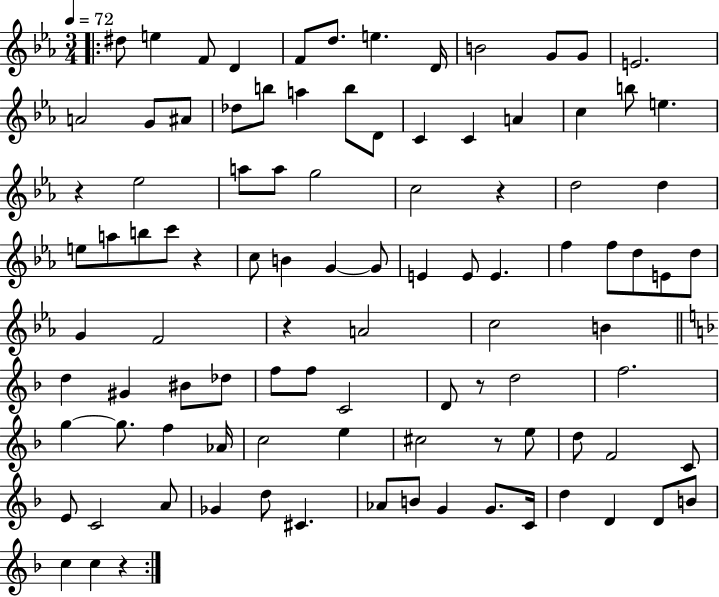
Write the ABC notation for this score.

X:1
T:
M:3/4
L:1/8
Q:1/4=72
K:Eb
|: ^d =e2 F =D2 | F d3/2 =e3 D/2 | =B4 G G | =E6 |
=A4 G ^A | _d =b =a2 =b =D | C2 C2 =A2 | c2 =b =e3 |
z2 e4 | =a =a g4 | c4 z2 | d4 d2 |
=e =a =b c' z2 | c =B2 G2- G | =E2 =E =E3 | f2 f d =E d |
G2 F4 | z2 =A4 | c4 =B2 ||
K:F
d2 ^G2 ^B _d | f f C4 | D z d4 | f6 |
g2- g3/2 f2 _A/2 | c4 e2 | ^c4 z e | d F4 C |
E C4 A | _G2 d ^C3 | _A =B G2 G3/2 C/2 | d2 D2 D =B |
c2 c2 z2 :|